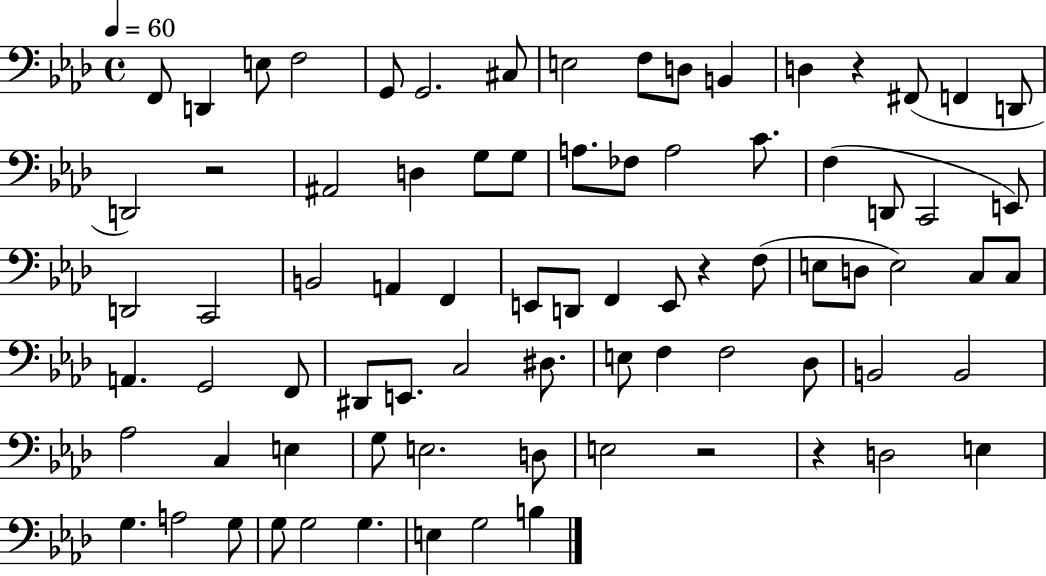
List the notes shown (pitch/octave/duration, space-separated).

F2/e D2/q E3/e F3/h G2/e G2/h. C#3/e E3/h F3/e D3/e B2/q D3/q R/q F#2/e F2/q D2/e D2/h R/h A#2/h D3/q G3/e G3/e A3/e. Fb3/e A3/h C4/e. F3/q D2/e C2/h E2/e D2/h C2/h B2/h A2/q F2/q E2/e D2/e F2/q E2/e R/q F3/e E3/e D3/e E3/h C3/e C3/e A2/q. G2/h F2/e D#2/e E2/e. C3/h D#3/e. E3/e F3/q F3/h Db3/e B2/h B2/h Ab3/h C3/q E3/q G3/e E3/h. D3/e E3/h R/h R/q D3/h E3/q G3/q. A3/h G3/e G3/e G3/h G3/q. E3/q G3/h B3/q